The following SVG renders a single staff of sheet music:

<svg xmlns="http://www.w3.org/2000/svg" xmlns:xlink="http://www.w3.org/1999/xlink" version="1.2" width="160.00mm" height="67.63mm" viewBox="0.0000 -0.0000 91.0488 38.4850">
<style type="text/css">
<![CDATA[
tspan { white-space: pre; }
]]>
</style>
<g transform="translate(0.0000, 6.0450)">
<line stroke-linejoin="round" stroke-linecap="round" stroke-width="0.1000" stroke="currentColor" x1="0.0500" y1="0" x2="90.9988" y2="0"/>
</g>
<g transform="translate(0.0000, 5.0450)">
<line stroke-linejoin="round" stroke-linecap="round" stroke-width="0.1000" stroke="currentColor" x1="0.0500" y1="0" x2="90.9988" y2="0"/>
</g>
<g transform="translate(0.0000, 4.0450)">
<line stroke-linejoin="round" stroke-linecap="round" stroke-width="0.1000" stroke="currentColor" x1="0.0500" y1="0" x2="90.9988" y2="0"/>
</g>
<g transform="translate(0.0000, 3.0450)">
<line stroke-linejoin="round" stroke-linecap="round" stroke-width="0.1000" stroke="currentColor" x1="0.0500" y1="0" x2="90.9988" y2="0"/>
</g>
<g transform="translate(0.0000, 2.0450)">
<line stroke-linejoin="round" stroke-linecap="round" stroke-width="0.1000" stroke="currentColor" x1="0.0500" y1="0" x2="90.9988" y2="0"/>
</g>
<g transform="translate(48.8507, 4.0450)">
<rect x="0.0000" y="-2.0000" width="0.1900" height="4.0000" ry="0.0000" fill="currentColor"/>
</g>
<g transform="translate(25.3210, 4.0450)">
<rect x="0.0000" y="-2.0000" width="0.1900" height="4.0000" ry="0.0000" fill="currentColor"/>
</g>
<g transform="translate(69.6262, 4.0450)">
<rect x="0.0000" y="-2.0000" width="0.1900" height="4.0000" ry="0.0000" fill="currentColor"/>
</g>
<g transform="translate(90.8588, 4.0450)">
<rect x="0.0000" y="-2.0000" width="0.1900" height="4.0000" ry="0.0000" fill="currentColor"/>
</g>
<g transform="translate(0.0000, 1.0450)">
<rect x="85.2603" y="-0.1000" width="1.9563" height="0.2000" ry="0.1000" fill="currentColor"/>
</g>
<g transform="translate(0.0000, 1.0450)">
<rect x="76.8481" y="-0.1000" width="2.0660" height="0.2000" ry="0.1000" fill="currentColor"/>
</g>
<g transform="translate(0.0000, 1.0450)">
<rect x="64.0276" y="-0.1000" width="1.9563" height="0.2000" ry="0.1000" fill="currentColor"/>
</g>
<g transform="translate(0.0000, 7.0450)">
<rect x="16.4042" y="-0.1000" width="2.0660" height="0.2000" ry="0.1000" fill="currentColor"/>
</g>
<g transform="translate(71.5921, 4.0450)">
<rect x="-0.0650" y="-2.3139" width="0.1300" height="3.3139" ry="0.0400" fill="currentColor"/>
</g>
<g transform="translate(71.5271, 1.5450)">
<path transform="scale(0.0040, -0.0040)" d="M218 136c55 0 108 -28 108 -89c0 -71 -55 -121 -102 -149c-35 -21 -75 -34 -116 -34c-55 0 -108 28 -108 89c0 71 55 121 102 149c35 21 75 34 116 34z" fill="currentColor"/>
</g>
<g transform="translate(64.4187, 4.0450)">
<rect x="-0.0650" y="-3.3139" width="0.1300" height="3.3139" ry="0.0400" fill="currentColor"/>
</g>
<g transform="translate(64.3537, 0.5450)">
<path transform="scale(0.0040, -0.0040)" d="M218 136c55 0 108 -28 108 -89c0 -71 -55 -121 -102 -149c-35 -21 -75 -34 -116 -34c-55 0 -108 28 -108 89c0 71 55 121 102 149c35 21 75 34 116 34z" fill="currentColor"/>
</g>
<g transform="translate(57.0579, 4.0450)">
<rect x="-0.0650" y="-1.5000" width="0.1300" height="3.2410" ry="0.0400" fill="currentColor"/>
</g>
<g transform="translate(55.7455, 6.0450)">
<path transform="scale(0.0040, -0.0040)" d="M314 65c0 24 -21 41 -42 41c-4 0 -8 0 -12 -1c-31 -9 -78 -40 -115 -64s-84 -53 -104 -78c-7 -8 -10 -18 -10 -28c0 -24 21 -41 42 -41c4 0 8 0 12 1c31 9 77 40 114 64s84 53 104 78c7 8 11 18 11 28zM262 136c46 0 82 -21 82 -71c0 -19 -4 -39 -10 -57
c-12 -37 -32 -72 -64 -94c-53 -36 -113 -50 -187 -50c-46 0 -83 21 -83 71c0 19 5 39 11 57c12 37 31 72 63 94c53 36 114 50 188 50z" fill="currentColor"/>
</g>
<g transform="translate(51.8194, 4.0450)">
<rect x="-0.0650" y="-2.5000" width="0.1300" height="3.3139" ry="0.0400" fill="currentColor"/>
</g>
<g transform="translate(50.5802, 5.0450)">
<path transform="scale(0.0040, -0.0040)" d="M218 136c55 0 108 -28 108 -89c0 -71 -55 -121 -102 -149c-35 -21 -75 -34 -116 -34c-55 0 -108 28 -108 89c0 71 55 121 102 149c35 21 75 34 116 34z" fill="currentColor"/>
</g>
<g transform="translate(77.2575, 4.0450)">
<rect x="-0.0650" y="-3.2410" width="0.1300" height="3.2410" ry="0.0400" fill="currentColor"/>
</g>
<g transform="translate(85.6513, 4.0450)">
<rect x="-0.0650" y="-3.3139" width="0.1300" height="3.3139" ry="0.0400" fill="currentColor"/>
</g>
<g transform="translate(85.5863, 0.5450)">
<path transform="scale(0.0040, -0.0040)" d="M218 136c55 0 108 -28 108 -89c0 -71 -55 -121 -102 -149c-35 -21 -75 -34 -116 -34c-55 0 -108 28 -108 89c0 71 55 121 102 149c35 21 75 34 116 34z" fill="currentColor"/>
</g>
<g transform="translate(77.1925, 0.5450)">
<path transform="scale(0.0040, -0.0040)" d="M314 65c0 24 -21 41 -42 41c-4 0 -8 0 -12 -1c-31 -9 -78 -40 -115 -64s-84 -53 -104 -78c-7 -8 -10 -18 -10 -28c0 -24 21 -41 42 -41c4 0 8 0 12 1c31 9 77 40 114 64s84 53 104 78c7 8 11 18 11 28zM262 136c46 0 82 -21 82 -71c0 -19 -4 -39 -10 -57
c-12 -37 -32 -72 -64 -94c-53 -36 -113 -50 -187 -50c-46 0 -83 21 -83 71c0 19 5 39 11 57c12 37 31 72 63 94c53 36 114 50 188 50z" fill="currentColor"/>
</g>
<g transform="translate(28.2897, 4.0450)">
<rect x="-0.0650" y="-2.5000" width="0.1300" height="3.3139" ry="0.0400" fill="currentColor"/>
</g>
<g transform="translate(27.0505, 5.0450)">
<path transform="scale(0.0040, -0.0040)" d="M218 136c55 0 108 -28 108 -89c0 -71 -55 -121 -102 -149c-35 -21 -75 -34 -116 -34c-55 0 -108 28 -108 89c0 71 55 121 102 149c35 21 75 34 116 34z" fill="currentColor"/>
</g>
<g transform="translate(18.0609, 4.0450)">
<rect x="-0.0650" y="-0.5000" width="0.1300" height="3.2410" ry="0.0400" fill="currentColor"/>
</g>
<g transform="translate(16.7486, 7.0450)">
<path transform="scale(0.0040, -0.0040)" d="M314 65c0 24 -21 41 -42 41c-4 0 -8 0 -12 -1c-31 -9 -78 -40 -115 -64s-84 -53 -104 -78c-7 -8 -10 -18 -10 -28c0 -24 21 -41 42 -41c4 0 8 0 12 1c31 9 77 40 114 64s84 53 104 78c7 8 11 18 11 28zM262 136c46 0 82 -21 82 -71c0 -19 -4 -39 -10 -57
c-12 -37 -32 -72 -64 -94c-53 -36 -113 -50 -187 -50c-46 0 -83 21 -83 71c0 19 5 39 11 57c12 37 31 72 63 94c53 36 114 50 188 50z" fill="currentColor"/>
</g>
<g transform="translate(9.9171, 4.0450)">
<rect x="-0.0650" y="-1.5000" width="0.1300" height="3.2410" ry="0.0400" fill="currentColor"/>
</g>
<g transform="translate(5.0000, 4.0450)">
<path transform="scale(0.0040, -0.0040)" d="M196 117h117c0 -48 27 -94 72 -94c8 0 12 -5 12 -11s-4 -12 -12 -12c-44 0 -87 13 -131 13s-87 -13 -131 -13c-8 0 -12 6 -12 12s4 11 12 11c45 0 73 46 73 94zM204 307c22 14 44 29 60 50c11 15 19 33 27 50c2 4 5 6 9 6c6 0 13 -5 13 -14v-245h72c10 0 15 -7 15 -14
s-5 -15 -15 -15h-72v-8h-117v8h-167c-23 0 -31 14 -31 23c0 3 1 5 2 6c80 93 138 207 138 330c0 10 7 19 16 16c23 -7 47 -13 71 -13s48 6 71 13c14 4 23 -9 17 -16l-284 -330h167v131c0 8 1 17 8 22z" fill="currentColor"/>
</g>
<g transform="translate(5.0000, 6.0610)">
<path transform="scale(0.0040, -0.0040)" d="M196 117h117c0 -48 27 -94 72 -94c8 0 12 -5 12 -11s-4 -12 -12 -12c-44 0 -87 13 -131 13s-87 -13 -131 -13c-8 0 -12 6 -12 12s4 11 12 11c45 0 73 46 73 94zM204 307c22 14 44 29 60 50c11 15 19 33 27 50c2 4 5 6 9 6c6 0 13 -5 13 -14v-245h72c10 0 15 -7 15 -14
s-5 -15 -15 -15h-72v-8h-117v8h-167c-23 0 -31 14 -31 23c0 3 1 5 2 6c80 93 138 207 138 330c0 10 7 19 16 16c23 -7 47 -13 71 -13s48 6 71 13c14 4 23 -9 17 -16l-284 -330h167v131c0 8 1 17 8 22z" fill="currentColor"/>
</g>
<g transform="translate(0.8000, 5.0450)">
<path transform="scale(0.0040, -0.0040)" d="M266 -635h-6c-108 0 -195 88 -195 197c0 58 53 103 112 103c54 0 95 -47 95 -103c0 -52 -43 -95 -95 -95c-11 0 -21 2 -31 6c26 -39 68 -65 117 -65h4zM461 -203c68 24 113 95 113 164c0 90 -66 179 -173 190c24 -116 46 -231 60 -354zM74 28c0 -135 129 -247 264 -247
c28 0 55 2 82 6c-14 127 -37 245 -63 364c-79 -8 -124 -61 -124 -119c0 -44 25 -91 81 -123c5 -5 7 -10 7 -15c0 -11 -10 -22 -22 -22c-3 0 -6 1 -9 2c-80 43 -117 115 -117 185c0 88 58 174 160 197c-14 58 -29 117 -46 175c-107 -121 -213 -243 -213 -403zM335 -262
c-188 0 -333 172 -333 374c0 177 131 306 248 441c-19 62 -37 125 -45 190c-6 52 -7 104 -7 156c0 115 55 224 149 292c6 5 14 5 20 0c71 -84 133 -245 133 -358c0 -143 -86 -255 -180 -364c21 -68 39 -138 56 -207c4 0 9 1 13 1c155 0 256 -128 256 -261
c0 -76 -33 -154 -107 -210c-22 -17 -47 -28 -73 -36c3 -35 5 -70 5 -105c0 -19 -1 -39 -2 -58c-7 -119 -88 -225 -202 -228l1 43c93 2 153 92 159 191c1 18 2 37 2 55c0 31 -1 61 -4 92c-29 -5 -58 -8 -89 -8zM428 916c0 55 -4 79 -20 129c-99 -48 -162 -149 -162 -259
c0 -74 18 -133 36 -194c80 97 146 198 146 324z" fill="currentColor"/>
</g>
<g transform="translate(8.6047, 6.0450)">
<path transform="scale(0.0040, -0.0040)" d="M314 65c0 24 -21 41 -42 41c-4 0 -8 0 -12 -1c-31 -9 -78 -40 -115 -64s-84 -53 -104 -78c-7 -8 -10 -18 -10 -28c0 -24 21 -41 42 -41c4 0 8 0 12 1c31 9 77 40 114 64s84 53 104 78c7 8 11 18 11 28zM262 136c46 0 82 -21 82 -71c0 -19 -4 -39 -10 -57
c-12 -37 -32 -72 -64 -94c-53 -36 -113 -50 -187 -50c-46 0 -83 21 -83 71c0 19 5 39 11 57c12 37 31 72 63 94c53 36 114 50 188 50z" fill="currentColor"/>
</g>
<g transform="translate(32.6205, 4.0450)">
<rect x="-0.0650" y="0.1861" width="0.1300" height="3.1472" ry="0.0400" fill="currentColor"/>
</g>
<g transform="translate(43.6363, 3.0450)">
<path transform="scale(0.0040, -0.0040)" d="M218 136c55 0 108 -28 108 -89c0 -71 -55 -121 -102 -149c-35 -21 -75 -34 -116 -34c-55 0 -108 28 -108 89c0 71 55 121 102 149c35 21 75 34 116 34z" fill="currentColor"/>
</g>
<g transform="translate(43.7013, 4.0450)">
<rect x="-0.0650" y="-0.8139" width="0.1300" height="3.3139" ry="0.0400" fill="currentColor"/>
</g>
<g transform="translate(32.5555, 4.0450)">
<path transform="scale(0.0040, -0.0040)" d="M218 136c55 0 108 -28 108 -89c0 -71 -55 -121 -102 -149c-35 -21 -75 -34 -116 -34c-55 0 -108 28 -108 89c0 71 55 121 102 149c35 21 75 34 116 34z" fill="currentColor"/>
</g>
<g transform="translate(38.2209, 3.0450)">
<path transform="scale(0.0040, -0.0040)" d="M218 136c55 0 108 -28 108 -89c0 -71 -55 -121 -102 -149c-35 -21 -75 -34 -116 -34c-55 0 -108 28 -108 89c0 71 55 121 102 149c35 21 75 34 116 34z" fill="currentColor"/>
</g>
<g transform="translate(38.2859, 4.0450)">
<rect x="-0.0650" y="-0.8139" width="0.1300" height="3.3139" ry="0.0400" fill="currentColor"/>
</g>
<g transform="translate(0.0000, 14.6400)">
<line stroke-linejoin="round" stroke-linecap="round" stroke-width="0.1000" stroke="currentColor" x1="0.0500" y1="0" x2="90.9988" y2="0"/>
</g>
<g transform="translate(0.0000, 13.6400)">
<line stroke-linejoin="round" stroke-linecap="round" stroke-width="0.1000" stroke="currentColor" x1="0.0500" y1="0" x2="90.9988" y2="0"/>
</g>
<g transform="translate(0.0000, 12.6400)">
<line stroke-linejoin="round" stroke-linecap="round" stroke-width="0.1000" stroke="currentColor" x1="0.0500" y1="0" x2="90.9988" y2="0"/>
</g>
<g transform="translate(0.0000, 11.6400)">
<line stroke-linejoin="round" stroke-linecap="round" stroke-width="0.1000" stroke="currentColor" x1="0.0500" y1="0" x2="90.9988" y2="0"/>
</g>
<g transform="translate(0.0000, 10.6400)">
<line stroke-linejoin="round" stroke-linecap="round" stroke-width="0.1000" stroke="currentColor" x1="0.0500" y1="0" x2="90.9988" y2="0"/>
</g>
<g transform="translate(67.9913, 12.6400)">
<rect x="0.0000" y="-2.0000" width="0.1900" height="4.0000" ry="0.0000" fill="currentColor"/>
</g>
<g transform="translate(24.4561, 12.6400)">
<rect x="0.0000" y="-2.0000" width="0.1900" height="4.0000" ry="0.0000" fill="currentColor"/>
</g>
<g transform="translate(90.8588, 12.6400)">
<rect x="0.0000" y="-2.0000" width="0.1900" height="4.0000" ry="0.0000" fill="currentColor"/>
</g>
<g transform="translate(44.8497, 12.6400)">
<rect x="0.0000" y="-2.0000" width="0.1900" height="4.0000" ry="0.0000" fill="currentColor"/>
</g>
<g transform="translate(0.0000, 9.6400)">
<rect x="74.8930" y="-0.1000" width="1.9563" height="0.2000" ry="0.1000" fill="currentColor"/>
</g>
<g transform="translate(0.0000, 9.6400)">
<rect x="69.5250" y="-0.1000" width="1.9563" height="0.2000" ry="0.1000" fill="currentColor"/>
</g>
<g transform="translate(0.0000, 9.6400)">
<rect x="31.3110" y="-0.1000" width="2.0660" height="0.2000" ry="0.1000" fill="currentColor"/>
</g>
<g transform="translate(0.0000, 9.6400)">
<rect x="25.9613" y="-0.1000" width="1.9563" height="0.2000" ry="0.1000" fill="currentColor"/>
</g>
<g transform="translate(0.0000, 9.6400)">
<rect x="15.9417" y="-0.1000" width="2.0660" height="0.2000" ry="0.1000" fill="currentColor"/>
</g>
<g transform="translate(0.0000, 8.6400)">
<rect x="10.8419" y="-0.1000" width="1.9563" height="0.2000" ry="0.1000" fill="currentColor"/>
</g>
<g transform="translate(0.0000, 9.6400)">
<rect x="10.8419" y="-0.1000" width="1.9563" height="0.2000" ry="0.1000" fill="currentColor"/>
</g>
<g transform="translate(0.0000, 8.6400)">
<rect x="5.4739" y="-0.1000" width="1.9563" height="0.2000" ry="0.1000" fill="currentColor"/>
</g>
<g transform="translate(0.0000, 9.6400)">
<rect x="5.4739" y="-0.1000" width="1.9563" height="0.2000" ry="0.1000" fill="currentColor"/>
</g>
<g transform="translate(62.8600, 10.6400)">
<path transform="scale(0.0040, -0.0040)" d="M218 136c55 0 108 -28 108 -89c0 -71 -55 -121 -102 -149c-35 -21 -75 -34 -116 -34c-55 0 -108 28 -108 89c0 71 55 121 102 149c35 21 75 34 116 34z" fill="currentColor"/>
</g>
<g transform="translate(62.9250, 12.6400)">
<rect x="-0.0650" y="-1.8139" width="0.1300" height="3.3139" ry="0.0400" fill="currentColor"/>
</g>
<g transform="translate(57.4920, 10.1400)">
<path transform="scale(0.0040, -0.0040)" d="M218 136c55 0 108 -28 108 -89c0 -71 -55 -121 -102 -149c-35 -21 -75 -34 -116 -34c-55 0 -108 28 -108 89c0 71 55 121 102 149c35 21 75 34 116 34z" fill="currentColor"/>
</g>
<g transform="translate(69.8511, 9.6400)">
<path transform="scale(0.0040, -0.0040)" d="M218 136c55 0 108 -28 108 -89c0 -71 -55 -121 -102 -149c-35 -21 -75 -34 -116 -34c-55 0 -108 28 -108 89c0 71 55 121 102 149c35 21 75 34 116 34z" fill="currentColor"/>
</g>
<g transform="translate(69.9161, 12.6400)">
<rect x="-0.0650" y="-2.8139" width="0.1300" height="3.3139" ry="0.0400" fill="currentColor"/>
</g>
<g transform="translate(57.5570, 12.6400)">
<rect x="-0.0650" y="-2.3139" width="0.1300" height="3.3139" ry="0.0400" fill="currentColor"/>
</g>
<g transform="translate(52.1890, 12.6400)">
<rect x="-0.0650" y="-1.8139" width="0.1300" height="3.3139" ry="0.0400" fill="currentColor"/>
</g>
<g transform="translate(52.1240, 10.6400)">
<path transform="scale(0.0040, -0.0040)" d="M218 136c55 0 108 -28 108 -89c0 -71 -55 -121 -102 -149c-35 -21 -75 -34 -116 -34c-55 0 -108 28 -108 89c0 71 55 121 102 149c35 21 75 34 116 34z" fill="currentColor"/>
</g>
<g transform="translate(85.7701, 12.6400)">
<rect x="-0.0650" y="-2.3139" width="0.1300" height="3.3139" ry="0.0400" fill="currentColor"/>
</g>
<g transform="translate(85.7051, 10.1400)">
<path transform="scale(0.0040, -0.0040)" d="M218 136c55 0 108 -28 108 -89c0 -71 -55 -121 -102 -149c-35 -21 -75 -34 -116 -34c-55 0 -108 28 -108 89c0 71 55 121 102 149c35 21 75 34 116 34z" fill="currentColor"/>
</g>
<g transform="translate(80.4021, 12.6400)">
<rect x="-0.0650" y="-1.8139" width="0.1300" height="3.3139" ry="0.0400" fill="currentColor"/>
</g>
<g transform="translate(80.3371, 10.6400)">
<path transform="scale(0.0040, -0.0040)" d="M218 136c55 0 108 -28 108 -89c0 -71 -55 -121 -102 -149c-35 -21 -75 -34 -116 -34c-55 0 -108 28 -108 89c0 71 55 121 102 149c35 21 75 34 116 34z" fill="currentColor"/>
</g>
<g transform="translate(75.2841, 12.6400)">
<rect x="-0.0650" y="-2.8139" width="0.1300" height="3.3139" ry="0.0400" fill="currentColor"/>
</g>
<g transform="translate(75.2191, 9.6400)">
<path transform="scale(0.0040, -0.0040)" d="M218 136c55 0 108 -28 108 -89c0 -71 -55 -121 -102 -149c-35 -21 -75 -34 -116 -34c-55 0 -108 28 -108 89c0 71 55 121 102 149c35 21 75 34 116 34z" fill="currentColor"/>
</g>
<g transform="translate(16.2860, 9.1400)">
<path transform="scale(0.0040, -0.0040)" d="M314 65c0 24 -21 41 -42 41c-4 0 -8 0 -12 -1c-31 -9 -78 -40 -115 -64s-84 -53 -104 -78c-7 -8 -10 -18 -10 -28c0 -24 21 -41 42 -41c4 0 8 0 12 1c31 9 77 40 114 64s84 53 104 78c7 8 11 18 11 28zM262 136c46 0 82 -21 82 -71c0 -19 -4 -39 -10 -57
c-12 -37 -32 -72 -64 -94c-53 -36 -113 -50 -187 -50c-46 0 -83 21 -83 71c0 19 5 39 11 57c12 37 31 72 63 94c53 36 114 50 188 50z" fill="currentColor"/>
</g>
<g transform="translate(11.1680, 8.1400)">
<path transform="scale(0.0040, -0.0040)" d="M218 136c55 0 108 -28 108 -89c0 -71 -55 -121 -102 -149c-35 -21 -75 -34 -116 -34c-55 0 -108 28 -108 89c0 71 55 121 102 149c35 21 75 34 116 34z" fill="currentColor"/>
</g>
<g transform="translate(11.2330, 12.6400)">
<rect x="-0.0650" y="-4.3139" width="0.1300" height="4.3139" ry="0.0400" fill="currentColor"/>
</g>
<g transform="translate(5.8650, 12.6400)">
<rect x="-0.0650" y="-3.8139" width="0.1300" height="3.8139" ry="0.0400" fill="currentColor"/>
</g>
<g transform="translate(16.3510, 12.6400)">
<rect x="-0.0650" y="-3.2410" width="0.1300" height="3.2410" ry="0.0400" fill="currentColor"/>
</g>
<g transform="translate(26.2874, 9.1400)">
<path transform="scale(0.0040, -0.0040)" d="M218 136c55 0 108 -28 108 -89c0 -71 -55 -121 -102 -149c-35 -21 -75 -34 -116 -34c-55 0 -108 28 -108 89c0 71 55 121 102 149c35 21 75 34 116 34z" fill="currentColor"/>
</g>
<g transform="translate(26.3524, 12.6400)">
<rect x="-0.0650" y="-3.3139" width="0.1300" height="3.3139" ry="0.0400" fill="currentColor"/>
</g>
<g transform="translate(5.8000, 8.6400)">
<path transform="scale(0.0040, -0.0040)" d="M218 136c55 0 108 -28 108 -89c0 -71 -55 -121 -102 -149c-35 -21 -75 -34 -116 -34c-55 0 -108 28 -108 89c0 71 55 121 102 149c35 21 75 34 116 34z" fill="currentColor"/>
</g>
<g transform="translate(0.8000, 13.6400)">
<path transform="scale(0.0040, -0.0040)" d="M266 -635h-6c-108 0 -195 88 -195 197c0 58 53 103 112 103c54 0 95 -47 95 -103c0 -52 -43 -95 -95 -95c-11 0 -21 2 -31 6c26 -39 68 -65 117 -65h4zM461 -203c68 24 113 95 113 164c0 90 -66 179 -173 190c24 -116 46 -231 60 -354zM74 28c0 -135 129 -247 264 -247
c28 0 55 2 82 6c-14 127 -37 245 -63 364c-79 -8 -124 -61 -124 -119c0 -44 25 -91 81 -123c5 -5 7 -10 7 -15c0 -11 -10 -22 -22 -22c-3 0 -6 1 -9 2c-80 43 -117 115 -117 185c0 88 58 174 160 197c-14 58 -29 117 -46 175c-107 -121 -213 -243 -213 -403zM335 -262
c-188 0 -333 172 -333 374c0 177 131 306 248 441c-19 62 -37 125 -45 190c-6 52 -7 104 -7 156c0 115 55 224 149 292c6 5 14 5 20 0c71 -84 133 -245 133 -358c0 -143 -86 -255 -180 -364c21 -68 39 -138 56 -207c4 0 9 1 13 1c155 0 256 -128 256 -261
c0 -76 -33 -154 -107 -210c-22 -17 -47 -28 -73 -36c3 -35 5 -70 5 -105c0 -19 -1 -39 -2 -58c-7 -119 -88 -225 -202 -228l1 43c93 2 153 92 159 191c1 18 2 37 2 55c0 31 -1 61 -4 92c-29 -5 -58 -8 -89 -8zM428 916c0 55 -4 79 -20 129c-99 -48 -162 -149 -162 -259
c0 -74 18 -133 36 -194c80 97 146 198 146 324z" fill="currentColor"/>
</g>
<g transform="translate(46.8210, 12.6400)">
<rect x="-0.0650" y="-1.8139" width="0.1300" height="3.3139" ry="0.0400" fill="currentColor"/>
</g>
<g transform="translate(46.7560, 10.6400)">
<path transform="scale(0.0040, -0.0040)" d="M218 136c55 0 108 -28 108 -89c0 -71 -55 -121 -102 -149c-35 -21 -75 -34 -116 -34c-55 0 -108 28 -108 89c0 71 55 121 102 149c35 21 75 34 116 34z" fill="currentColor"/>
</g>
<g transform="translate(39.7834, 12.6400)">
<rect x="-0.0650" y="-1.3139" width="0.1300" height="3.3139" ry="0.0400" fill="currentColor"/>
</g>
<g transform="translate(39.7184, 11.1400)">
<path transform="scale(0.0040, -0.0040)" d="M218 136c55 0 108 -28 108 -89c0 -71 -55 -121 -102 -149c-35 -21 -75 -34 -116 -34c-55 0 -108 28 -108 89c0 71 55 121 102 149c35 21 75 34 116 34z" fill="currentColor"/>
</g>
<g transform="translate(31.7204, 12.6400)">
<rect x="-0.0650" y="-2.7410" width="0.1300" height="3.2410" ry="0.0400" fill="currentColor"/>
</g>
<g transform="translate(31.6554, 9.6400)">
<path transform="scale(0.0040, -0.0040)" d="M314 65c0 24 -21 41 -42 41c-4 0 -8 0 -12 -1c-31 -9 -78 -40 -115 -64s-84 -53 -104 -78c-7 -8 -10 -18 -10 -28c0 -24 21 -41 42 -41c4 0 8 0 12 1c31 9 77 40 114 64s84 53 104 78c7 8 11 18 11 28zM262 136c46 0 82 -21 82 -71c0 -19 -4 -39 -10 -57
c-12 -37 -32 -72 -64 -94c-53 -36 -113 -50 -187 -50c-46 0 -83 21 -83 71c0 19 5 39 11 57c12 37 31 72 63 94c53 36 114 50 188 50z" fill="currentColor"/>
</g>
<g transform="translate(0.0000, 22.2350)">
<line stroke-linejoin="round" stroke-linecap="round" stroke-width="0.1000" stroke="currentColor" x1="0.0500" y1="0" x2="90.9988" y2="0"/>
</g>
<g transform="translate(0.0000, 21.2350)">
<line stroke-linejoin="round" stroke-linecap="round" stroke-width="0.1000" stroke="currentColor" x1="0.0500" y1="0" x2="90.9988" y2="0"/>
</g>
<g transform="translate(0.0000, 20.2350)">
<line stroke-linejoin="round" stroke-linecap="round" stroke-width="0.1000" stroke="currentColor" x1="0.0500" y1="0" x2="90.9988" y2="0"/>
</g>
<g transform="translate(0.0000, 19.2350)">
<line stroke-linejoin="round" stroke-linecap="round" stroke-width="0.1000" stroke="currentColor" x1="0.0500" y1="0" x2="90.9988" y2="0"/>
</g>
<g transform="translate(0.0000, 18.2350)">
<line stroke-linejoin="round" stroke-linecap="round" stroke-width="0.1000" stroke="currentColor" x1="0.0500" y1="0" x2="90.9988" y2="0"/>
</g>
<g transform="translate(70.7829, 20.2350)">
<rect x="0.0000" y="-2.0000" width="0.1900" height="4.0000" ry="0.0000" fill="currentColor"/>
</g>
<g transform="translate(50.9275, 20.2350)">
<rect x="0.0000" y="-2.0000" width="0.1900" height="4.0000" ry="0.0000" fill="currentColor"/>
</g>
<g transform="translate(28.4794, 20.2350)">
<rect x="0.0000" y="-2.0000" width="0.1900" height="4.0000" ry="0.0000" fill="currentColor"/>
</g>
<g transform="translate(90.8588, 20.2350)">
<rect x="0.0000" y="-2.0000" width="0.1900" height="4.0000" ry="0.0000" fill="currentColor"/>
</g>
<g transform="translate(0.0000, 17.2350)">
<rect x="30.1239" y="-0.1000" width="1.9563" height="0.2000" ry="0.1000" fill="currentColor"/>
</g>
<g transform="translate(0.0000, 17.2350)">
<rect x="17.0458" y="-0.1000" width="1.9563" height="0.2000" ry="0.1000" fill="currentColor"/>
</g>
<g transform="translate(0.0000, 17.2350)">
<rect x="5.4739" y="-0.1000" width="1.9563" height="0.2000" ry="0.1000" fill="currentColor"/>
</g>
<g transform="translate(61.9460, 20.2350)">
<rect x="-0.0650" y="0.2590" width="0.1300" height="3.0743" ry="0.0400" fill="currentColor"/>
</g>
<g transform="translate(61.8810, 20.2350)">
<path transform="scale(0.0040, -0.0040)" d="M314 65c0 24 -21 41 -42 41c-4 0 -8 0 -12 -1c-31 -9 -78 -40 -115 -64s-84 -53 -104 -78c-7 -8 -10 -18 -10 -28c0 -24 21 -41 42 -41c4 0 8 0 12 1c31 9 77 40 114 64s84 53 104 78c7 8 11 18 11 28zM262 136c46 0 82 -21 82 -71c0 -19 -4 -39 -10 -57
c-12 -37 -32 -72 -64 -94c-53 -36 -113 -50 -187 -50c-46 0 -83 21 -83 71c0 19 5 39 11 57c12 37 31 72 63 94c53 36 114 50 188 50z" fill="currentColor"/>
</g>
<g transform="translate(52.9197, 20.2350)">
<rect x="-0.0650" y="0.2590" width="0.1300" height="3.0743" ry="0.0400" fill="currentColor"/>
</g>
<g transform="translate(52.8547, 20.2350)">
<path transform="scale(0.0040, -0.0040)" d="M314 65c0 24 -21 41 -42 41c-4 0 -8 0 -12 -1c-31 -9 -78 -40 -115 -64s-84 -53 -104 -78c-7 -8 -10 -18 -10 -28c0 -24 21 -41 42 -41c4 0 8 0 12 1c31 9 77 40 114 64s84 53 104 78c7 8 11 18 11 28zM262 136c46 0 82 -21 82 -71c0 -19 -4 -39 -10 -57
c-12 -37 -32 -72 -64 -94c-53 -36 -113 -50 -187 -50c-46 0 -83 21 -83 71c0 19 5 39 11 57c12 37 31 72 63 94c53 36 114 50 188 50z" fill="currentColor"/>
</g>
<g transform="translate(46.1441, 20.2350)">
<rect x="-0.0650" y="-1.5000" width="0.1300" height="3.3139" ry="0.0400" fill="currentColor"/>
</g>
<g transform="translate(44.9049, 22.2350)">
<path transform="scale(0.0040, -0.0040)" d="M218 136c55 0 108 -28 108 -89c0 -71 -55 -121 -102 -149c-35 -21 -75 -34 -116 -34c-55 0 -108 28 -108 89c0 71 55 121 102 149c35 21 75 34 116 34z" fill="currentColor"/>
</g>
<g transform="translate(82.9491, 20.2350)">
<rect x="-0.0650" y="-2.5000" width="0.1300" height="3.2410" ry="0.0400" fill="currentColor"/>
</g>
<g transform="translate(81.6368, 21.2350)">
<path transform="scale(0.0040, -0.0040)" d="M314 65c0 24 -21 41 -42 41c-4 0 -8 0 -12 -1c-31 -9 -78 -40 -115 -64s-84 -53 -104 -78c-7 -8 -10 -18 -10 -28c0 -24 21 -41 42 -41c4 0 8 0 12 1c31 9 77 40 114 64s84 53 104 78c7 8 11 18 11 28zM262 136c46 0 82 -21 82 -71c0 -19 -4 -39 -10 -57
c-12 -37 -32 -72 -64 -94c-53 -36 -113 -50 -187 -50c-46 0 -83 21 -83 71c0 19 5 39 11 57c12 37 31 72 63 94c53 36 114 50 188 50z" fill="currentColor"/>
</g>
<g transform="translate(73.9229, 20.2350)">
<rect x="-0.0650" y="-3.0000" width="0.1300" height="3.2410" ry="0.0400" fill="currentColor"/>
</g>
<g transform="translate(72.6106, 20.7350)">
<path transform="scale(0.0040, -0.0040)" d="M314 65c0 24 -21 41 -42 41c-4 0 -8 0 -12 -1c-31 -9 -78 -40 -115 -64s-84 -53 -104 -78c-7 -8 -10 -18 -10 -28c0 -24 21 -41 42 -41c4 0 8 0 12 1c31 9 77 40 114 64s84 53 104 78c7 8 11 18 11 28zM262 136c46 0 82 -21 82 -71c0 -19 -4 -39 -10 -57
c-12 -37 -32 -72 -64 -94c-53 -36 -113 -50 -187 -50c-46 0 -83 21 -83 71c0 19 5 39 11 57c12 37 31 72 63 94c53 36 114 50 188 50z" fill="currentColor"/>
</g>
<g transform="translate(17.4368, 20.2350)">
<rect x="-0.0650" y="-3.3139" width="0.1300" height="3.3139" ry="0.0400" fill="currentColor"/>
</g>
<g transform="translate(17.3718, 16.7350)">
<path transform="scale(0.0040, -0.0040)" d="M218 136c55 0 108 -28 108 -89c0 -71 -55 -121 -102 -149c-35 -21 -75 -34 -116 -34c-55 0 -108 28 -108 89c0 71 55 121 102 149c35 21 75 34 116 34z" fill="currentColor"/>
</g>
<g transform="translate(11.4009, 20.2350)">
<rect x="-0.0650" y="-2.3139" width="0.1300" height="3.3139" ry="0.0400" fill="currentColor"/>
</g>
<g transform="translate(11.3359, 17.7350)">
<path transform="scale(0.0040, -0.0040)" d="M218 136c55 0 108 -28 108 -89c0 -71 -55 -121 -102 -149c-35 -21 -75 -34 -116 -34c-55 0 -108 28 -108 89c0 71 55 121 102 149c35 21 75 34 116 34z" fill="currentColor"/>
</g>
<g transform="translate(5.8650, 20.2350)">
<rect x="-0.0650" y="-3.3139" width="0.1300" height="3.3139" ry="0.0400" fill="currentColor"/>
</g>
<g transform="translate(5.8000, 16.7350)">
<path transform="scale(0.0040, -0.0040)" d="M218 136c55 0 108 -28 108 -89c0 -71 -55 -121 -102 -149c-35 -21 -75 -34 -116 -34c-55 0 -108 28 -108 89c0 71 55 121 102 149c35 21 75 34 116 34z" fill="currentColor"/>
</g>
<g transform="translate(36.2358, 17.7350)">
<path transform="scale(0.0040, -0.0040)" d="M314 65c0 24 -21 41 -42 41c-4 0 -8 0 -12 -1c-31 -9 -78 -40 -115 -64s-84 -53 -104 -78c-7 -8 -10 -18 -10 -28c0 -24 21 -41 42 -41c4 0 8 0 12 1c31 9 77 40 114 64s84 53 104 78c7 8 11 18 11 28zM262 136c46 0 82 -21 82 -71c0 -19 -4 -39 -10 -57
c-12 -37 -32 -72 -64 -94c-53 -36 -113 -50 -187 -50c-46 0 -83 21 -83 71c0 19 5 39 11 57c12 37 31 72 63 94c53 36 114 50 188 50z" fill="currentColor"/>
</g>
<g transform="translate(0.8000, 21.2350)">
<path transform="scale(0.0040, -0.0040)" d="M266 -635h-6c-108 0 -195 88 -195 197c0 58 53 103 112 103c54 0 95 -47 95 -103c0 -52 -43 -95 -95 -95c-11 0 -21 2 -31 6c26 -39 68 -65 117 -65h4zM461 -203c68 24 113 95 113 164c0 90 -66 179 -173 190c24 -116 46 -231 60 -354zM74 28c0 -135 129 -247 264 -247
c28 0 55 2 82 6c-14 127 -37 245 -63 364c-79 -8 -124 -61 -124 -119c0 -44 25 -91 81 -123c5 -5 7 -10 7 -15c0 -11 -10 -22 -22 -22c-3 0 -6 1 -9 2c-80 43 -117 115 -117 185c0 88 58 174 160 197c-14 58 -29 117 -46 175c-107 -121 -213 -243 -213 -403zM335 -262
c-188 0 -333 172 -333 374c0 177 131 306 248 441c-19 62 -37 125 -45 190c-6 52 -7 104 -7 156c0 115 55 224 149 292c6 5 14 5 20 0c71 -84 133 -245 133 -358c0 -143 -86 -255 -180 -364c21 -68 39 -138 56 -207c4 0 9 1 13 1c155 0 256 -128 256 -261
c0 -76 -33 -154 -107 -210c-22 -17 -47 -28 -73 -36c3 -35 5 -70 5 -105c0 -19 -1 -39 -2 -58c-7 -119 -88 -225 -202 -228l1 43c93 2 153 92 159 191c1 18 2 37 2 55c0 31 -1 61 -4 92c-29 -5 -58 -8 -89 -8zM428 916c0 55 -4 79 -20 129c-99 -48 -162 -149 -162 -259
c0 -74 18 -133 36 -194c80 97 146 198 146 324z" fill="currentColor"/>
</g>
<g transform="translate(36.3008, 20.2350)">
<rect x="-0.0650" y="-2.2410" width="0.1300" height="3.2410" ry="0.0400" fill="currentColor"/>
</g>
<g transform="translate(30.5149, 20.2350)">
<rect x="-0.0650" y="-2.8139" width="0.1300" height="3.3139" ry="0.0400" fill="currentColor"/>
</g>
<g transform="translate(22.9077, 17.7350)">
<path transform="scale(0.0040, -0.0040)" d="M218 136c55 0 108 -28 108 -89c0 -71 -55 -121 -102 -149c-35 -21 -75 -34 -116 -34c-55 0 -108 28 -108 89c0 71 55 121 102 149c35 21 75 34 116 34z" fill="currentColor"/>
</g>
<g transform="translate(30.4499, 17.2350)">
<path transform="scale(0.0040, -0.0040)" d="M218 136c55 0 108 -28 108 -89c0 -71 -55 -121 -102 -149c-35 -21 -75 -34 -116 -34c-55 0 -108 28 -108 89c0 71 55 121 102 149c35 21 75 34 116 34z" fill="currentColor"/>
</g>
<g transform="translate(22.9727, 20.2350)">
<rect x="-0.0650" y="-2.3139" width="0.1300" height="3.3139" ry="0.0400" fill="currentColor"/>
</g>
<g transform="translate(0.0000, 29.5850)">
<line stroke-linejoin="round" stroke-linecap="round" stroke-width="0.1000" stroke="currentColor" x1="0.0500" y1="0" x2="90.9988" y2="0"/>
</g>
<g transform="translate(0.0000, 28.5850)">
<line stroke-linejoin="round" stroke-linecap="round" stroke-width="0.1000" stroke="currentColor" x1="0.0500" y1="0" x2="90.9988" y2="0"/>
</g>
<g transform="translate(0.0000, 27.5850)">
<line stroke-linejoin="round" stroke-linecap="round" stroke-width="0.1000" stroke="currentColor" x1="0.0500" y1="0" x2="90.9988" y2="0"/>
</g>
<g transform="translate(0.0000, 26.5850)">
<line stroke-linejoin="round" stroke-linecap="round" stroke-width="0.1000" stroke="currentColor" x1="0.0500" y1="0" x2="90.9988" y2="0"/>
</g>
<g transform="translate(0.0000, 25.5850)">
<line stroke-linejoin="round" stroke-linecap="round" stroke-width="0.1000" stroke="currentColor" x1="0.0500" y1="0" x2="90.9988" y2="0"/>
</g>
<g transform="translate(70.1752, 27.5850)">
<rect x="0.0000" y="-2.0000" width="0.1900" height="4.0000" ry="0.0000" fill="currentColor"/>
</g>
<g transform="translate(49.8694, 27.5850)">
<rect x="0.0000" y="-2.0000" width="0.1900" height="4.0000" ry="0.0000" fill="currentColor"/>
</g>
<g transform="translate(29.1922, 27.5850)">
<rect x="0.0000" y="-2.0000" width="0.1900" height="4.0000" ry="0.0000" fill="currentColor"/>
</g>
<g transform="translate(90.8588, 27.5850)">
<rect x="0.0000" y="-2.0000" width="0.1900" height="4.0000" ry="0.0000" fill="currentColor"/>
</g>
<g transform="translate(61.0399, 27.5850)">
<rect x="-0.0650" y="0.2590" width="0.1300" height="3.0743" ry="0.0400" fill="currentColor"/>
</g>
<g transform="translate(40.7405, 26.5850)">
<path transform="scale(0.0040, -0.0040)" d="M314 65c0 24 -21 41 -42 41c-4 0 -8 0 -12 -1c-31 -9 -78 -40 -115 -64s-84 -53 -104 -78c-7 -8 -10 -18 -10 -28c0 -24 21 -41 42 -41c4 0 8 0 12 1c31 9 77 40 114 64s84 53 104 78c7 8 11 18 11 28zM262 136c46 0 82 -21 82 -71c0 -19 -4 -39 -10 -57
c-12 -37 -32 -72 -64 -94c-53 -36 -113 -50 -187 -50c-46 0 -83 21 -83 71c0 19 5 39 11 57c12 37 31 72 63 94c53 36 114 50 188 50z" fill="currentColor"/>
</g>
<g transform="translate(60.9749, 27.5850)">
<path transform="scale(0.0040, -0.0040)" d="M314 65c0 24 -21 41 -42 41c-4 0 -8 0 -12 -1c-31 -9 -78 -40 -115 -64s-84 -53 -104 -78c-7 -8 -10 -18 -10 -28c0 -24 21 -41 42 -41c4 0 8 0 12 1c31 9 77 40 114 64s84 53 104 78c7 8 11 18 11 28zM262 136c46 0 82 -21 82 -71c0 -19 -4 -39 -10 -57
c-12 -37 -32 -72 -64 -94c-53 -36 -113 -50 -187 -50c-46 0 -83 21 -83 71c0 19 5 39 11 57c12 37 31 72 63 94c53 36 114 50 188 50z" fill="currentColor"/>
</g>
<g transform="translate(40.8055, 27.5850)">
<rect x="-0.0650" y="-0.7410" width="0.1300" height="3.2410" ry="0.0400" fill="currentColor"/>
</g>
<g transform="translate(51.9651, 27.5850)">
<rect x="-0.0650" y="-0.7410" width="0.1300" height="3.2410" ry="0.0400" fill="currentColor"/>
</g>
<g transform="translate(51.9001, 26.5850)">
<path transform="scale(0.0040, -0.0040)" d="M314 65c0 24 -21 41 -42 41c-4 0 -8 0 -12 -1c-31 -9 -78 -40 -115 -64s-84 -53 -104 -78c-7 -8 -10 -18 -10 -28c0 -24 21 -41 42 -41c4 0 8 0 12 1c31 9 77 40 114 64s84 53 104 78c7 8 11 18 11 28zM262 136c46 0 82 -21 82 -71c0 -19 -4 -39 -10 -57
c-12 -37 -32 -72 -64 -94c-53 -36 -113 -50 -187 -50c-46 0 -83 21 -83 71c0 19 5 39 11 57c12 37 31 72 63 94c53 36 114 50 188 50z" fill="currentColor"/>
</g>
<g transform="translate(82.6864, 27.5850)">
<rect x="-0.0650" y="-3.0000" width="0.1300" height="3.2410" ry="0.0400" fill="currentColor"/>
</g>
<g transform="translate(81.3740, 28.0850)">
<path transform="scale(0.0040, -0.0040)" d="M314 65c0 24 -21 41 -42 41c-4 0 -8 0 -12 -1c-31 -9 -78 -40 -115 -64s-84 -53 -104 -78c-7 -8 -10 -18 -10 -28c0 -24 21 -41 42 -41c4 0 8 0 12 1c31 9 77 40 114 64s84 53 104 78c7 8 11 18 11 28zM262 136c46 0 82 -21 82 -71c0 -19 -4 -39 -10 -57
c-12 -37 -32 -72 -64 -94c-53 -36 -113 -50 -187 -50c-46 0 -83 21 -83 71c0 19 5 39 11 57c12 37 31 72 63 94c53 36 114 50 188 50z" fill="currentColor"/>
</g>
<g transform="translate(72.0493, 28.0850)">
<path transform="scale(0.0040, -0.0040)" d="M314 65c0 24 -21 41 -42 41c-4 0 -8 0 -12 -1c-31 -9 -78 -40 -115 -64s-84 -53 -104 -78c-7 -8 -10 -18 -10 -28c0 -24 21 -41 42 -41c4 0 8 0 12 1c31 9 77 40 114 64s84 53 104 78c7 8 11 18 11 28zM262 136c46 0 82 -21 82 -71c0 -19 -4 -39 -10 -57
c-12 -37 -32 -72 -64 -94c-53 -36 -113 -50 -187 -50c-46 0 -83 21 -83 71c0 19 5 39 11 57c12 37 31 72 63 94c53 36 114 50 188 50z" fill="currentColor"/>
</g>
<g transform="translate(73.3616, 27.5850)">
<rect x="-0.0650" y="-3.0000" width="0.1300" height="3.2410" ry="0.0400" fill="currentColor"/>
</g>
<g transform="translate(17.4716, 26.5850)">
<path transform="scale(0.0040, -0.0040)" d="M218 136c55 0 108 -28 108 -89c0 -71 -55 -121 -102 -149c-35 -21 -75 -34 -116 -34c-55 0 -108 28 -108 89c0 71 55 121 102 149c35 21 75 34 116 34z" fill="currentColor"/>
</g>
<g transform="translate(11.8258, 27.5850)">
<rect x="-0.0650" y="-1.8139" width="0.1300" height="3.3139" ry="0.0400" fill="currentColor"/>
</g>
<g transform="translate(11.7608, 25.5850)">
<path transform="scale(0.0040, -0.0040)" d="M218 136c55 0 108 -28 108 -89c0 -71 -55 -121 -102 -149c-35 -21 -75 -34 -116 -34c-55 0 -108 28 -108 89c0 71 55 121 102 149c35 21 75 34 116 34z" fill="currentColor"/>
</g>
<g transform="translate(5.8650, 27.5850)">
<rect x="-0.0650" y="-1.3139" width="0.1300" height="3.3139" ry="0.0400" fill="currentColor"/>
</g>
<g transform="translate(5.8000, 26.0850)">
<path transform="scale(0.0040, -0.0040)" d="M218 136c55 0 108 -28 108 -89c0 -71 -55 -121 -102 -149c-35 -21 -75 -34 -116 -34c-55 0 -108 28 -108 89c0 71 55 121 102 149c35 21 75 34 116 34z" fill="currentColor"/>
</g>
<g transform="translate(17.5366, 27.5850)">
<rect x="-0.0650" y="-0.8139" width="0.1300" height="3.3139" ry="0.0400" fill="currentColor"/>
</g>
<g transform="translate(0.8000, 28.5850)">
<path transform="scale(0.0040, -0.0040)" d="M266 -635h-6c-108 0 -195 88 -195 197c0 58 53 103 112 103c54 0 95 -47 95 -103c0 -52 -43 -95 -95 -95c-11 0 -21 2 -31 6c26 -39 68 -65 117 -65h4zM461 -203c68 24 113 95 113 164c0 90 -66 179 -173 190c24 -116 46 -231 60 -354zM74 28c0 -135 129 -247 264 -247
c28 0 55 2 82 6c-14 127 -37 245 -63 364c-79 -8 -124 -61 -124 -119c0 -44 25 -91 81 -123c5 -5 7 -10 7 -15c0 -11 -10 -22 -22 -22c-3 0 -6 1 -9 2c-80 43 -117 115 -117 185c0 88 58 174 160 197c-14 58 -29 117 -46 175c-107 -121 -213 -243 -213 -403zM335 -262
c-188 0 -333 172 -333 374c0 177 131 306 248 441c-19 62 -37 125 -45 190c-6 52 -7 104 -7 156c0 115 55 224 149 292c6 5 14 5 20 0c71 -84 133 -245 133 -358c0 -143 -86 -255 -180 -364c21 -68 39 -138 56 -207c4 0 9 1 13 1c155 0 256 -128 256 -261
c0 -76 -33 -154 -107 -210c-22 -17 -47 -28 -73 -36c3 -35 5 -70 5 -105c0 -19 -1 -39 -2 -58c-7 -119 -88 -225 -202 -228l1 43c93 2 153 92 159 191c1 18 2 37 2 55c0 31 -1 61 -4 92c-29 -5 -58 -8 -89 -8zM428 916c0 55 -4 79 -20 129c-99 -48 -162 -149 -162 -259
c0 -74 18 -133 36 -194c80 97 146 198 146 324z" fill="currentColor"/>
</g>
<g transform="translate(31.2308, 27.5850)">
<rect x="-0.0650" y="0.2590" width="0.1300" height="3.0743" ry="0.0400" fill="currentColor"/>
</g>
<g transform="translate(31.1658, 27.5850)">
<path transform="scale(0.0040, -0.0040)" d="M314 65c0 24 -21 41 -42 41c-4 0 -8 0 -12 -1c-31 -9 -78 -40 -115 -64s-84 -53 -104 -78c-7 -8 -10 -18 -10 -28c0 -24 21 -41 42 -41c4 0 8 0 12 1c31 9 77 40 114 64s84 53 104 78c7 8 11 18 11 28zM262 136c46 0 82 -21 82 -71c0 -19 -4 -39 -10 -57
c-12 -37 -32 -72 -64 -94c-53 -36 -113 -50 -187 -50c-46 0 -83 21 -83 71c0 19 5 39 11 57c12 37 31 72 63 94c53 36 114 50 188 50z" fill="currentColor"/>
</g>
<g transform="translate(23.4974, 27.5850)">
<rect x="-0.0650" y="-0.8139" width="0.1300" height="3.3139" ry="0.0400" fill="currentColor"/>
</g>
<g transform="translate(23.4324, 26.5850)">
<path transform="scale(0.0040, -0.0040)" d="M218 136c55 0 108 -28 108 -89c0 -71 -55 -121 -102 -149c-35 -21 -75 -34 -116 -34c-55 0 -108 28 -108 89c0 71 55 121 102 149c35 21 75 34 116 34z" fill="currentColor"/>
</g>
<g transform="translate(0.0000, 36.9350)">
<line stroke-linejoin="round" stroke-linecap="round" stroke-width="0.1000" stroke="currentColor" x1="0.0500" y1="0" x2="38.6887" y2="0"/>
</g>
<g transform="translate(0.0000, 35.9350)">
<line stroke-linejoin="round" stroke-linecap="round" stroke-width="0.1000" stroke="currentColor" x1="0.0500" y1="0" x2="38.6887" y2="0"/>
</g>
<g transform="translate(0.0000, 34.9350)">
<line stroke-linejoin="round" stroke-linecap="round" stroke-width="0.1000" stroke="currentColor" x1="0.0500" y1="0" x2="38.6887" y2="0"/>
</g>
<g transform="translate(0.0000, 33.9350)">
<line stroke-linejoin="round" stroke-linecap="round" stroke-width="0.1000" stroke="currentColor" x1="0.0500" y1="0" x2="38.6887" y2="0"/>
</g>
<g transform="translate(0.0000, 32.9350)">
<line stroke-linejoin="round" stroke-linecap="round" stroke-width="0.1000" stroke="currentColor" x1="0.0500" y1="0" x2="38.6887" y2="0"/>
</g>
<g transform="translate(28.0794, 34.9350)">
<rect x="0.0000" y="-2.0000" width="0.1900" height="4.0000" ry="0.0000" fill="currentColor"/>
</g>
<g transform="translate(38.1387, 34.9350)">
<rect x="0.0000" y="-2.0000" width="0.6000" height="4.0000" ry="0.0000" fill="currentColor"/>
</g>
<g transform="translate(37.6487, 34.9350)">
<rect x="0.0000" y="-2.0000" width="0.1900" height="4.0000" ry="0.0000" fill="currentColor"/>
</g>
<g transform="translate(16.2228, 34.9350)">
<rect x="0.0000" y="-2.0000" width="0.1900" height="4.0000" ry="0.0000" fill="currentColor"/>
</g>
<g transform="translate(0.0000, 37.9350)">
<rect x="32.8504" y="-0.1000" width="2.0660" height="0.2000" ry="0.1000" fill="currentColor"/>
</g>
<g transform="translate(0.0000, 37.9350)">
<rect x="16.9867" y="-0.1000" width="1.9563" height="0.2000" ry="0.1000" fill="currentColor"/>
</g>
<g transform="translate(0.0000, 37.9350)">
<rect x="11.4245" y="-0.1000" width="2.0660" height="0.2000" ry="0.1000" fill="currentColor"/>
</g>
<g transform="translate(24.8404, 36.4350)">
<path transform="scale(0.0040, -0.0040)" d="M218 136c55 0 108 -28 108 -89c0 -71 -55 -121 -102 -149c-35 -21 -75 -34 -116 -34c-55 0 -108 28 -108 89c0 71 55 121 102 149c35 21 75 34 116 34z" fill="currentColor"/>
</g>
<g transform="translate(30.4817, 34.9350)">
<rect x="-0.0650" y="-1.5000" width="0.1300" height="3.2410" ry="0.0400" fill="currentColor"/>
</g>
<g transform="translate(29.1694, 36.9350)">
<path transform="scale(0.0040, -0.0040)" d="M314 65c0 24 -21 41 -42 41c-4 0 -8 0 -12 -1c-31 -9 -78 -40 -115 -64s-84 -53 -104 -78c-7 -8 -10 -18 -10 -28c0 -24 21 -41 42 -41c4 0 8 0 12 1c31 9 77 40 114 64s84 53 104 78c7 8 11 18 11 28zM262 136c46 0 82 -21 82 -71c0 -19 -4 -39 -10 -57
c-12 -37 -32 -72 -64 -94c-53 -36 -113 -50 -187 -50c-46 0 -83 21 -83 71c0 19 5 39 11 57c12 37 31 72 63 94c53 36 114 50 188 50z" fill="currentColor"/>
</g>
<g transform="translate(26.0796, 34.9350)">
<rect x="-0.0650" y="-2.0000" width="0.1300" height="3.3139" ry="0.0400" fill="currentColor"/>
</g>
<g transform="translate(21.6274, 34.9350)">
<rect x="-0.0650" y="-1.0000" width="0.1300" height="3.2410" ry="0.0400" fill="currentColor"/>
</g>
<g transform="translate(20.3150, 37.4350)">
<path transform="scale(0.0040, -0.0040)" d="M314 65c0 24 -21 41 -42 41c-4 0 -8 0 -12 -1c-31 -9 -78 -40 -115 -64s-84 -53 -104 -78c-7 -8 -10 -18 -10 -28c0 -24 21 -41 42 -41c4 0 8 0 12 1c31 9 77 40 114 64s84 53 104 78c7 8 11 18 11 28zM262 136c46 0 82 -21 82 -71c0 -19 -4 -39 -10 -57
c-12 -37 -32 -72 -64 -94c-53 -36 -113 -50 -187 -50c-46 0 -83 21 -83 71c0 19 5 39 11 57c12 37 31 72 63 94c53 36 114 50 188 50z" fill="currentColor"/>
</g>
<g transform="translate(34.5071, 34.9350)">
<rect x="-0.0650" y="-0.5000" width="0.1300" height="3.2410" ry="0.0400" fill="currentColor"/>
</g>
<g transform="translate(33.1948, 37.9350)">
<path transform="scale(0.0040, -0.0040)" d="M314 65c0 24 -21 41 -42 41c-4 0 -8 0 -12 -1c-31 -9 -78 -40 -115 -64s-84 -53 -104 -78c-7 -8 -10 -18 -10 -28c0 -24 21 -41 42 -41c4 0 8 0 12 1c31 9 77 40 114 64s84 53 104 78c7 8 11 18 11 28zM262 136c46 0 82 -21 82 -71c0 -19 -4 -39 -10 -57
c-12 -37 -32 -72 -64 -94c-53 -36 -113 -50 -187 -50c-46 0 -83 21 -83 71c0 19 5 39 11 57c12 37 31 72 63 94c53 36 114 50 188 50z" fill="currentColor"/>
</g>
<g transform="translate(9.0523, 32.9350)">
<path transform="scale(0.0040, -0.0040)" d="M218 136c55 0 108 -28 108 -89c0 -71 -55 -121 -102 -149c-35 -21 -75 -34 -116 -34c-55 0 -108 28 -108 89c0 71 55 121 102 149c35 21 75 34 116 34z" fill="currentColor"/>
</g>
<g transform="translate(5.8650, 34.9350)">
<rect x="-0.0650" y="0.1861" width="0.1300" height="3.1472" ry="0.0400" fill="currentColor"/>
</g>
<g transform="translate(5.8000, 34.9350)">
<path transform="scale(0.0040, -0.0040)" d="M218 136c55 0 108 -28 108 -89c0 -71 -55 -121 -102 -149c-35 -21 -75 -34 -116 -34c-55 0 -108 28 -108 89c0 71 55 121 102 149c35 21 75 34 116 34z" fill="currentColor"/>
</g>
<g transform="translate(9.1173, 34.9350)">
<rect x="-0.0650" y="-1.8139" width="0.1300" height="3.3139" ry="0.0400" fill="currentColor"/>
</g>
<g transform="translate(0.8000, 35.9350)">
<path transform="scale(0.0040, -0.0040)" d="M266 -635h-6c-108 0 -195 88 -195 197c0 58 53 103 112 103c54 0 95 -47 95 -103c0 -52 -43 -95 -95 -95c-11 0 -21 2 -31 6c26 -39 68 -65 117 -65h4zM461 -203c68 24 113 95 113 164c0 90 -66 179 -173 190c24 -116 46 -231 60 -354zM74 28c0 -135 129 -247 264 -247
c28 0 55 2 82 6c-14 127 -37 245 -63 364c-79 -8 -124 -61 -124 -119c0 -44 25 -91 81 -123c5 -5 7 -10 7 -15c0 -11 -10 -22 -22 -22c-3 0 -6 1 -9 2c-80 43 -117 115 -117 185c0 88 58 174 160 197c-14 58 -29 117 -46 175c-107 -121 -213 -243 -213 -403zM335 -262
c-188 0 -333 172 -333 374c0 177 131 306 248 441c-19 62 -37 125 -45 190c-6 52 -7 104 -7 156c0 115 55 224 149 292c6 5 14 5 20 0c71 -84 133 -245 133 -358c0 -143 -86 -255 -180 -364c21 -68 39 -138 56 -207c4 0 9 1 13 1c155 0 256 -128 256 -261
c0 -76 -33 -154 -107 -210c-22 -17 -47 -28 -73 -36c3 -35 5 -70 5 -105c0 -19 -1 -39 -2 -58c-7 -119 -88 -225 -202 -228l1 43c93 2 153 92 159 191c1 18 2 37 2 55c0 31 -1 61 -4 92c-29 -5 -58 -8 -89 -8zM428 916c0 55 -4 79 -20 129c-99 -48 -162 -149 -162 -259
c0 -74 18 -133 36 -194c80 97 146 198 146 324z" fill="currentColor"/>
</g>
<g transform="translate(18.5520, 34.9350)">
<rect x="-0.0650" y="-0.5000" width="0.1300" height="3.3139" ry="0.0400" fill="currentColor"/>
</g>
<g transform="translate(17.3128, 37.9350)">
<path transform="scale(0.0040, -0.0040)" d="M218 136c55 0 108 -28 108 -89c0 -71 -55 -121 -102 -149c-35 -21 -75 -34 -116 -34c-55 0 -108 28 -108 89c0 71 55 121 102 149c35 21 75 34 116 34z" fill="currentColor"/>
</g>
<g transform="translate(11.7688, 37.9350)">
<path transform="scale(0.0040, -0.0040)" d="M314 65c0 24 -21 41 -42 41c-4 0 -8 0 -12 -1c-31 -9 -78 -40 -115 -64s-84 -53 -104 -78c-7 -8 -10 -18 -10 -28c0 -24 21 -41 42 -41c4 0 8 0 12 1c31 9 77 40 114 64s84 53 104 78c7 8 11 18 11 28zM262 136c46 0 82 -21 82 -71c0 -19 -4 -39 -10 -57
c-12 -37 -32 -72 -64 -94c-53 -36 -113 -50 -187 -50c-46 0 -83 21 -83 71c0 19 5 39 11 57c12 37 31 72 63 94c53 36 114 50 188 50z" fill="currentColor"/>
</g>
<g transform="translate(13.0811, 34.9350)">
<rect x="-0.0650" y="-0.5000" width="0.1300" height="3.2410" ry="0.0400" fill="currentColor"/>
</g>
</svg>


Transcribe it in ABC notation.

X:1
T:
M:4/4
L:1/8
K:C
E4 C4 | G2 B2 d2 d2 | G2 E4 b2 | g2 b4 b2 |
c'2 d'2 b4 | b2 a4 e2 | f2 f2 g2 f2 | a2 a2 f2 g2 |
b2 g2 b2 g2 | a2 g4 E2 | B4 B4 | A4 G4 |
e2 f2 d2 d2 | B4 d4 | d4 B4 | A4 A4 |
B2 f2 C4 | C2 D4 F2 | E4 C4 |]